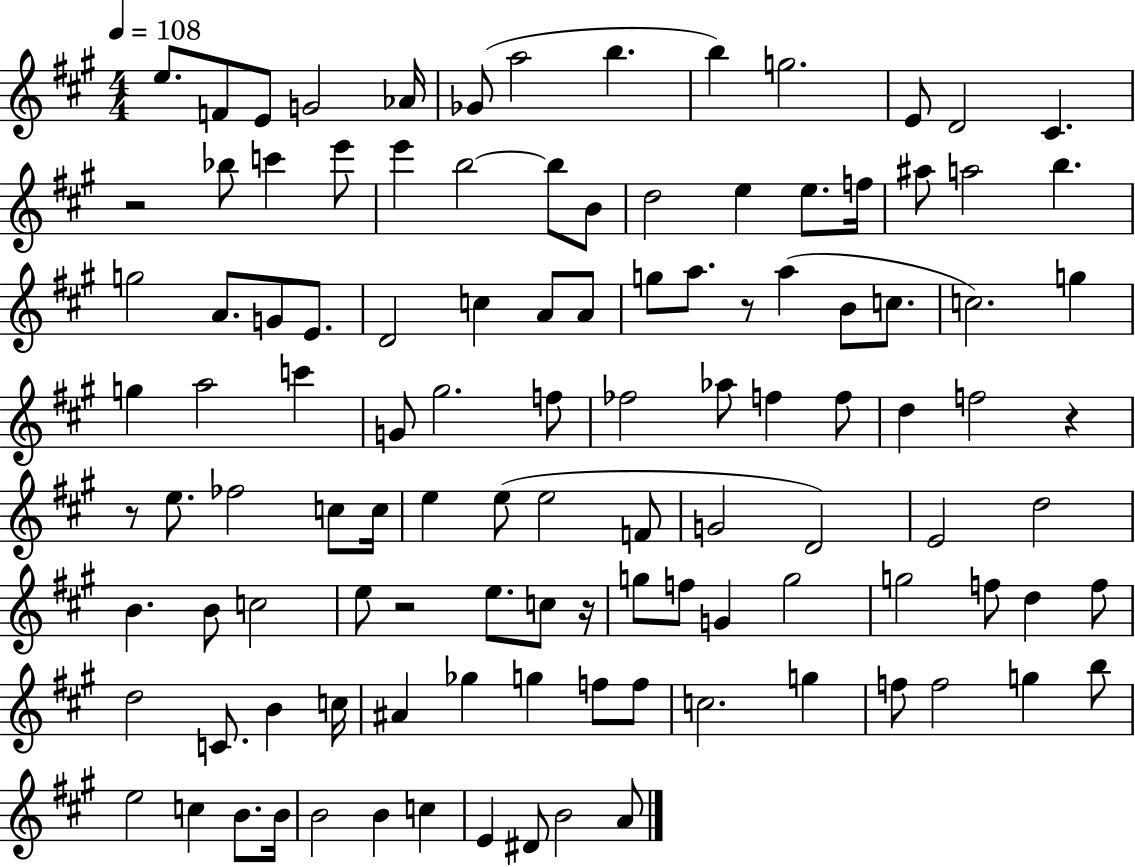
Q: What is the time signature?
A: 4/4